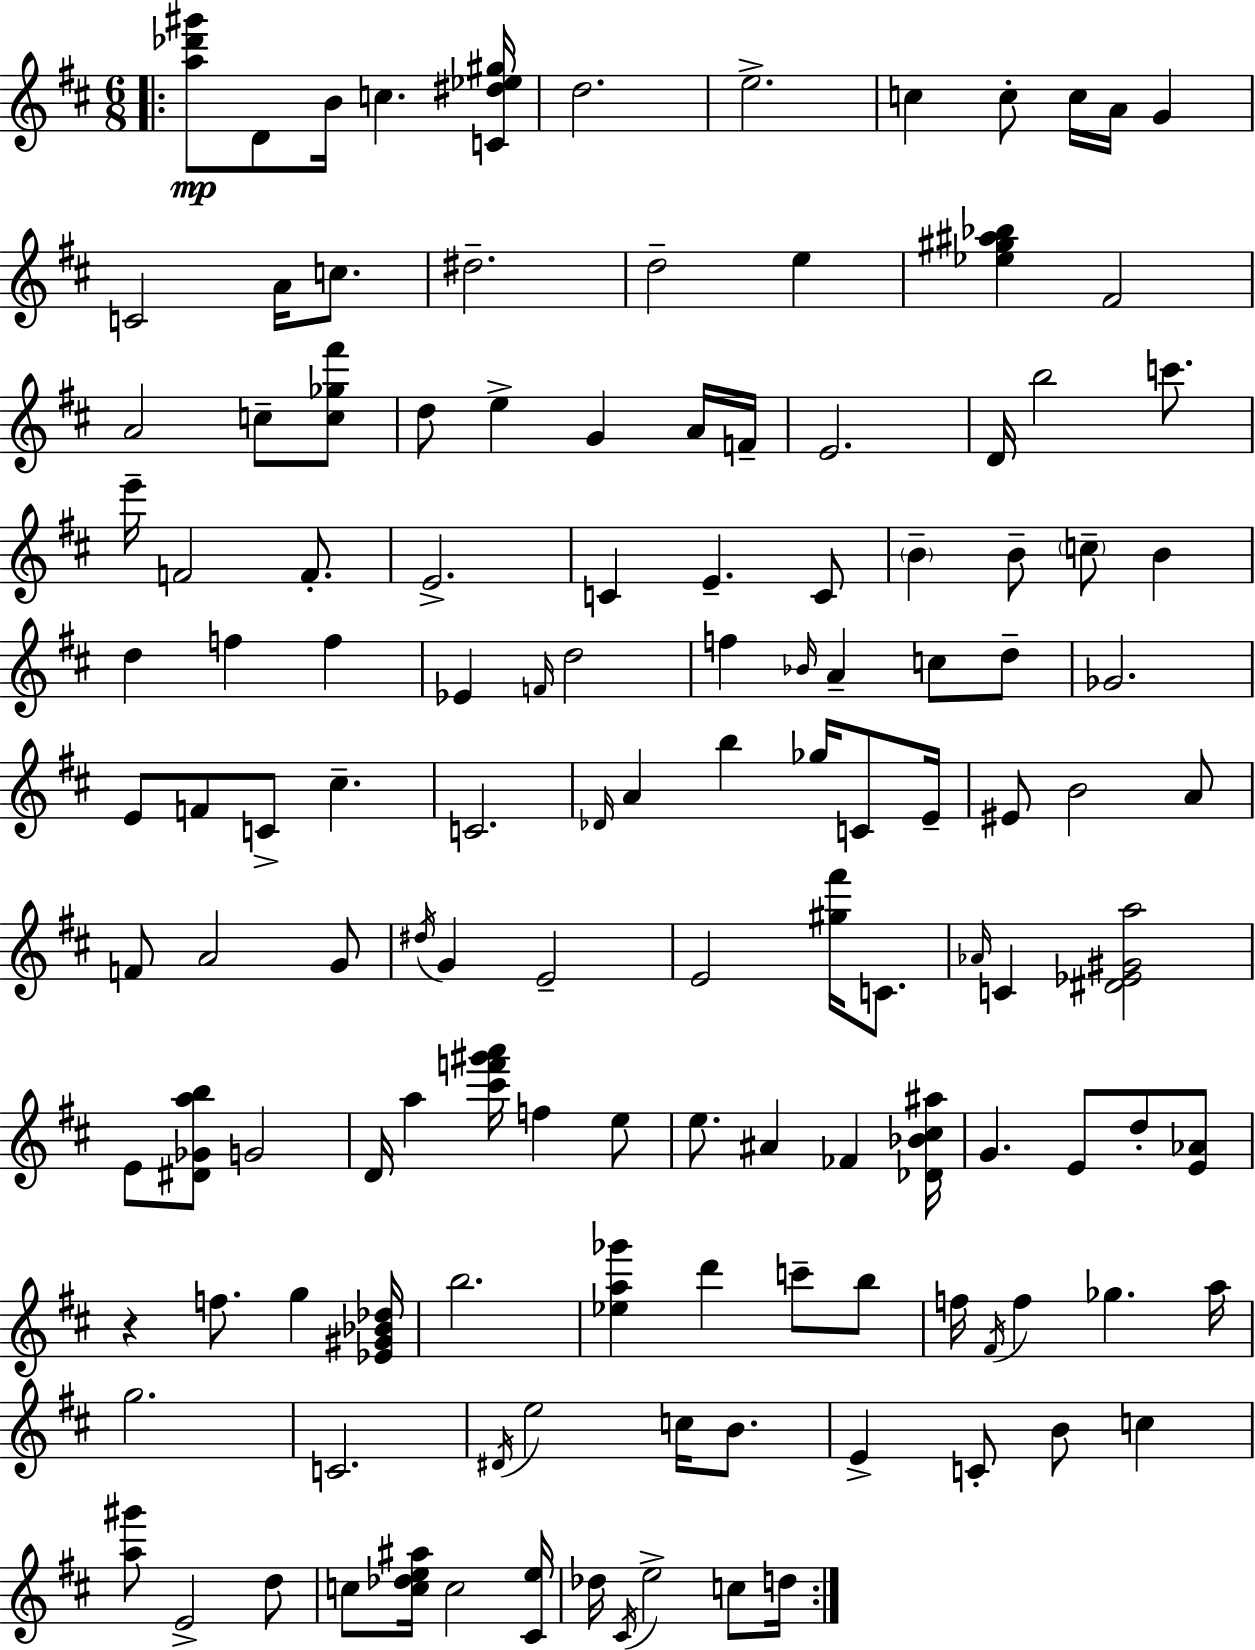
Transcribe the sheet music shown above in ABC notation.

X:1
T:
M:6/8
L:1/8
K:D
|: !mp![a_d'^g'] =D B/2 =c3 [=C^d_e^g]/2 | d6 | !accent!e6 | =c2 .=c =c/2 A/2 G2 |
=C4 A/2 =c3/2 | !tenuto!^d6 | !tenuto!d4 e2 | [_e^g^a_b]2 F4 |
A4 !tenuto!=c [=c_gf'] | d !accent!e2 G2 A/2 !tenuto!=F/2 | E6 | D/2 b4 =c'3/2 |
!tenuto!e'/2 =F4 .=F3/2 | !accent!E6 | =C2 !tenuto!E3 =C | !tenuto!B2 !tenuto!B !tenuto!=c B2 |
d2 =f2 =f2 | _E2 {=F/2} d4 | =f2 {_B/2} !tenuto!A2 =c !tenuto!d | _G6 |
E =F !accent!=C !tenuto!^c3 | =C6 | {_D/2} A2 b2 _g/2 =C !tenuto!E/2 | ^E B4 A |
=F A4 G | {/^d/2} G2 !tenuto!E4 | E4 [^gf']/2 =C3/2 | {_A/2} =C2 [^D_E^G=a]4 |
E [^D_Gab] =G4 | D/2 a2 [c'=f'^g'a']/2 =f2 e | e3/2 ^A2 _F2 [_D_Bc^a]/2 | G3 E .d [E_A] |
z2 =f3/2 g2 [_E^G_B_d]/2 | b6 | [_ea_g']2 d'2 !tenuto!=c' b | =f/2 {/^F/2} =f2 _g3 a/2 |
g6 | =C6 | {/^D/2} e4 =c/2 B3/2 | !accent!E2 .=C B =c2 |
[a^g'] !accent!E4 d | =c [=c_de^a]/2 =c4 [^Ce]/2 | _d/2 {/C/2} !accent!e4 =c =d/2 :|